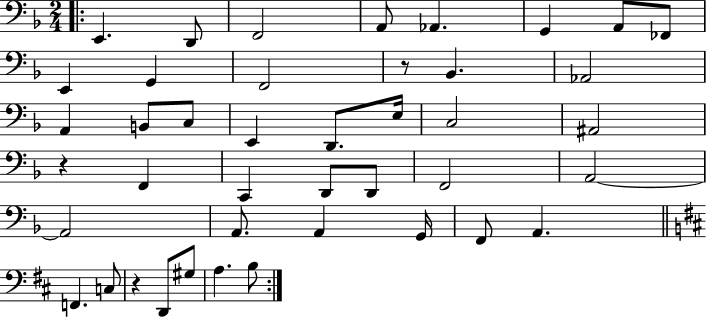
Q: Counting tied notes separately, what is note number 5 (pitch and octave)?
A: Ab2